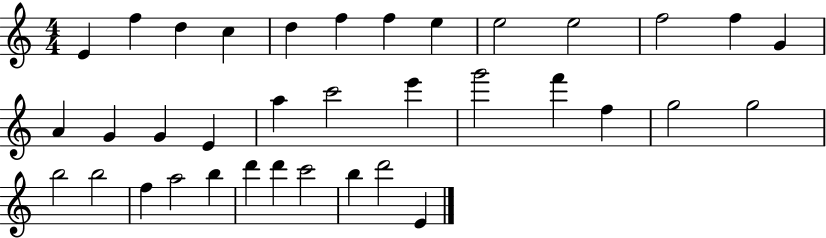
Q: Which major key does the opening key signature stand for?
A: C major